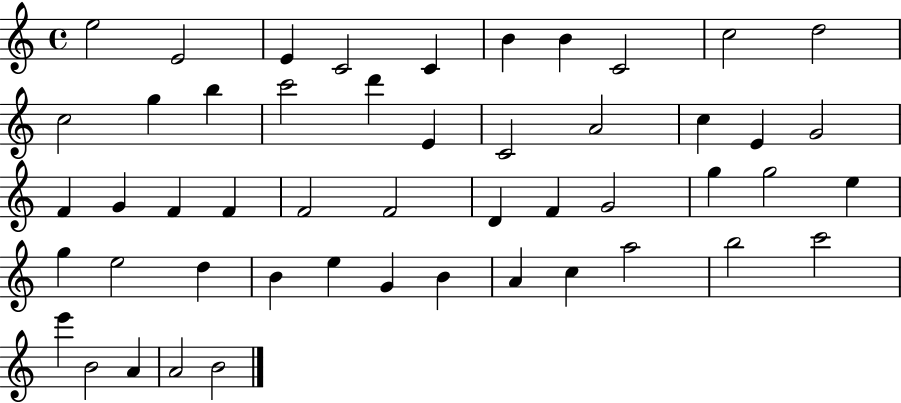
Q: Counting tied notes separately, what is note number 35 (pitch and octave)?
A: E5